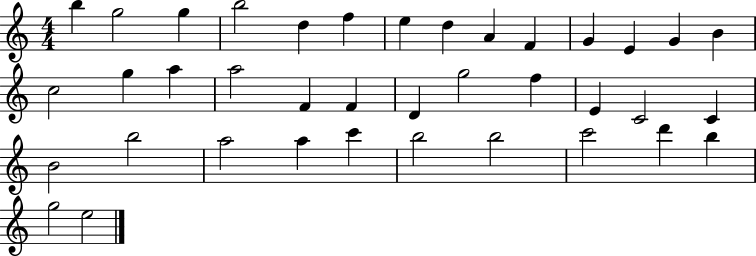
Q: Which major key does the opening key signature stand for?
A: C major